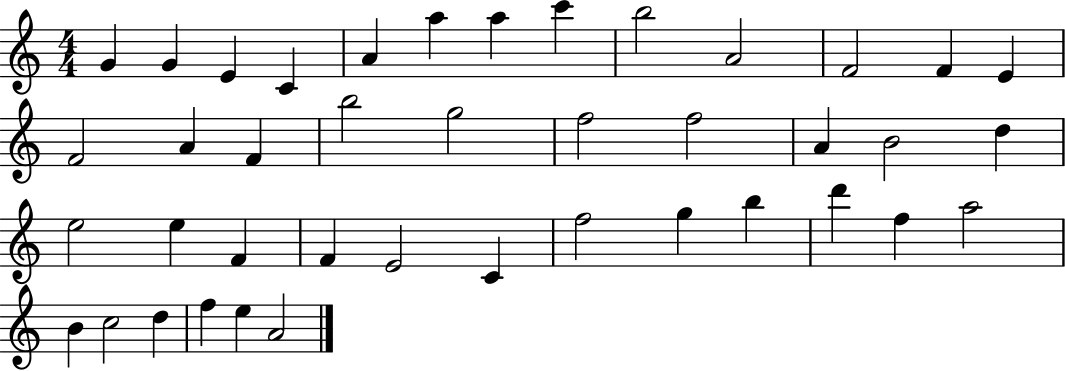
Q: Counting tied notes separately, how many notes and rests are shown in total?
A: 41